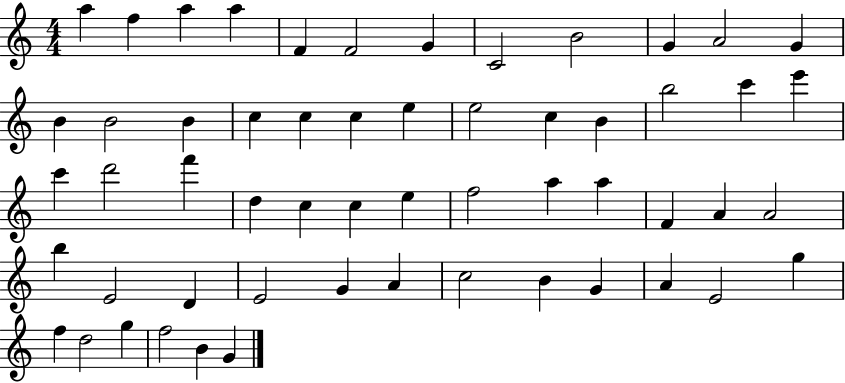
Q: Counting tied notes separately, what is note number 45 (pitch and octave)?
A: C5